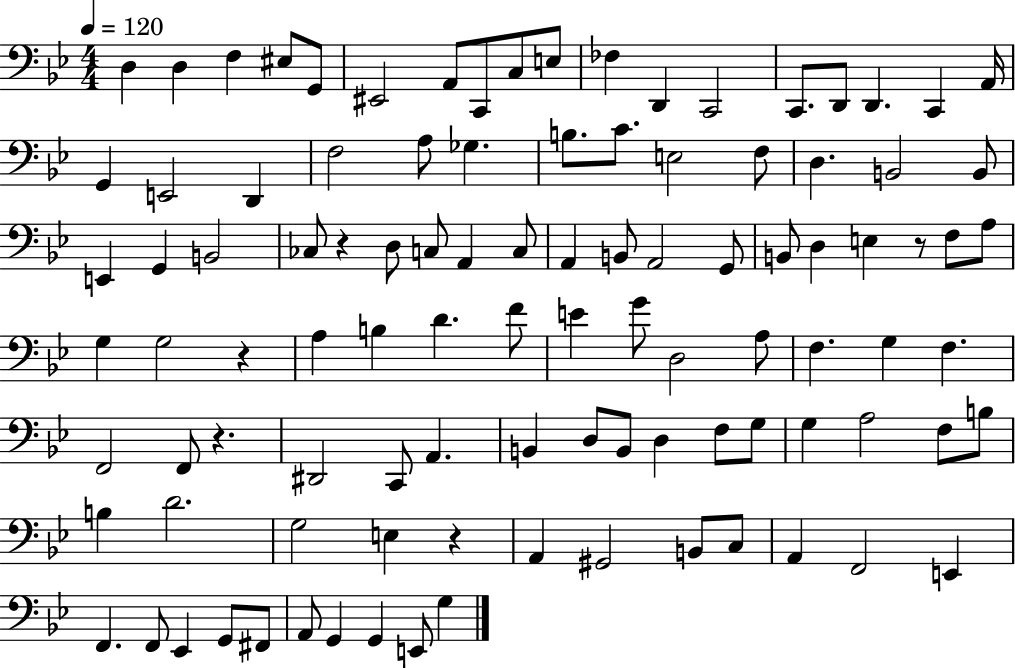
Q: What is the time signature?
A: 4/4